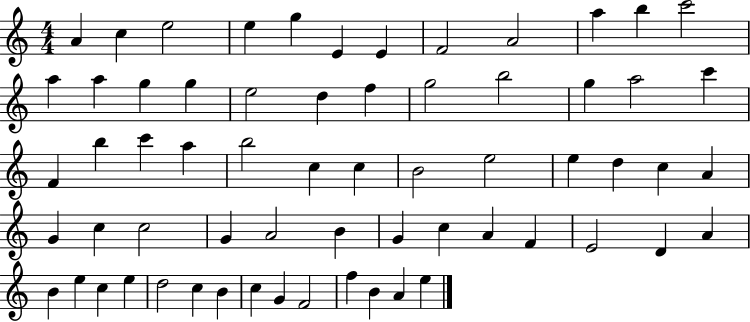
X:1
T:
M:4/4
L:1/8
K:C
A2 c2 e4 | e2 g2 E2 E2 | F4 A4 | a2 b2 c'4 |
a2 a2 g2 g2 | e4 d2 f2 | g4 b4 | g2 a4 c'2 |
F2 b2 c'2 a2 | b4 c2 c2 | B4 e4 | e2 d2 c2 A2 |
G2 c2 c4 | G2 A4 B2 | G2 c2 A2 F2 | E4 D2 A2 |
B2 e2 c2 e2 | d4 c2 B2 | c2 G2 F4 | f2 B2 A2 e2 |]